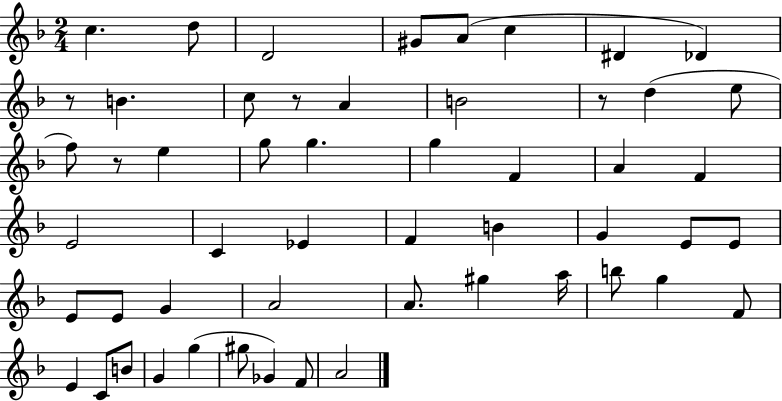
C5/q. D5/e D4/h G#4/e A4/e C5/q D#4/q Db4/q R/e B4/q. C5/e R/e A4/q B4/h R/e D5/q E5/e F5/e R/e E5/q G5/e G5/q. G5/q F4/q A4/q F4/q E4/h C4/q Eb4/q F4/q B4/q G4/q E4/e E4/e E4/e E4/e G4/q A4/h A4/e. G#5/q A5/s B5/e G5/q F4/e E4/q C4/e B4/e G4/q G5/q G#5/e Gb4/q F4/e A4/h